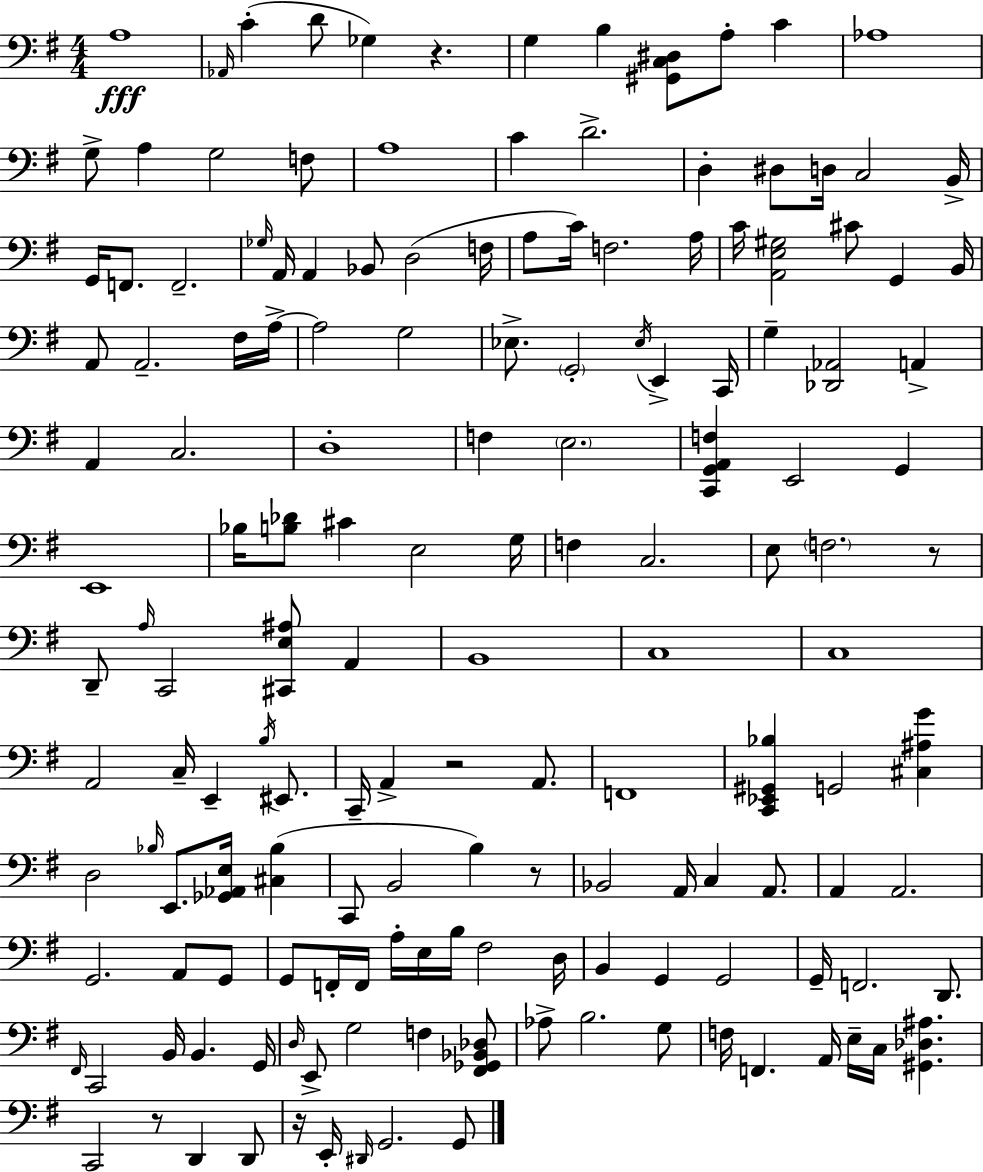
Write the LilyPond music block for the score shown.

{
  \clef bass
  \numericTimeSignature
  \time 4/4
  \key g \major
  a1\fff | \grace { aes,16 }( c'4-. d'8 ges4) r4. | g4 b4 <gis, c dis>8 a8-. c'4 | aes1 | \break g8-> a4 g2 f8 | a1 | c'4 d'2.-> | d4-. dis8 d16 c2 b,16-> | \break g,16 f,8. f,2.-- | \grace { ges16 } a,16 a,4 bes,8 d2( f16 | a8 c'16) f2. a16 | c'16 <a, e gis>2 cis'8 g,4 b,16 | \break a,8 a,2.-- fis16 a16->~ | a2 g2 | ees8.-> \parenthesize g,2-. \acciaccatura { ees16 } e,4-> c,16 | g4-- <des, aes,>2 a,4-> | \break a,4 c2. | d1-. | f4 \parenthesize e2. | <c, g, a, f>4 e,2 g,4 | \break e,1 | bes16 <b des'>8 cis'4 e2 g16 | f4 c2. | e8 \parenthesize f2. r8 | \break d,8-- \grace { a16 } c,2 <cis, e ais>8 a,4 | b,1 | c1 | c1 | \break a,2 c16-- e,4-- \acciaccatura { b16 } eis,8. | c,16-- a,4-> r2 a,8. | f,1 | <c, ees, gis, bes>4 g,2 <cis ais g'>4 | \break d2 \grace { bes16 } e,8. <ges, aes, e>16 <cis bes>4( | c,8 b,2 b4) r8 | bes,2 a,16 c4 a,8. | a,4 a,2. | \break g,2. a,8 g,8 | g,8 f,16-. f,16 a16-. e16 b16 fis2 d16 | b,4 g,4 g,2 | g,16-- f,2. d,8. | \break \grace { fis,16 } c,2 b,16 b,4. g,16 | \grace { d16 } e,8-> g2 f4 <fis, ges, bes, des>8 | aes8-> b2. g8 | f16 f,4. a,16 e16-- c16 <gis, des ais>4. | \break c,2 r8 d,4 d,8 | r16 e,16-. \grace { dis,16 } g,2. g,8 | \bar "|."
}